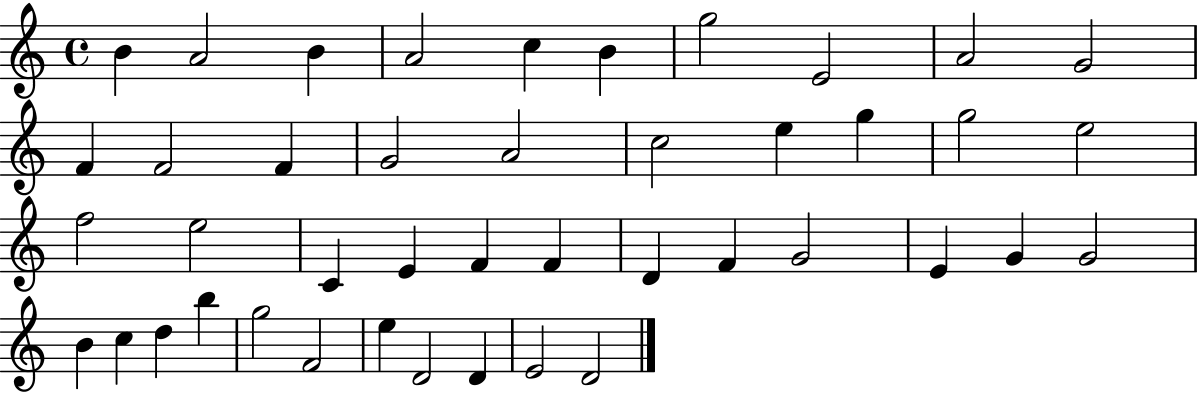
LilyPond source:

{
  \clef treble
  \time 4/4
  \defaultTimeSignature
  \key c \major
  b'4 a'2 b'4 | a'2 c''4 b'4 | g''2 e'2 | a'2 g'2 | \break f'4 f'2 f'4 | g'2 a'2 | c''2 e''4 g''4 | g''2 e''2 | \break f''2 e''2 | c'4 e'4 f'4 f'4 | d'4 f'4 g'2 | e'4 g'4 g'2 | \break b'4 c''4 d''4 b''4 | g''2 f'2 | e''4 d'2 d'4 | e'2 d'2 | \break \bar "|."
}